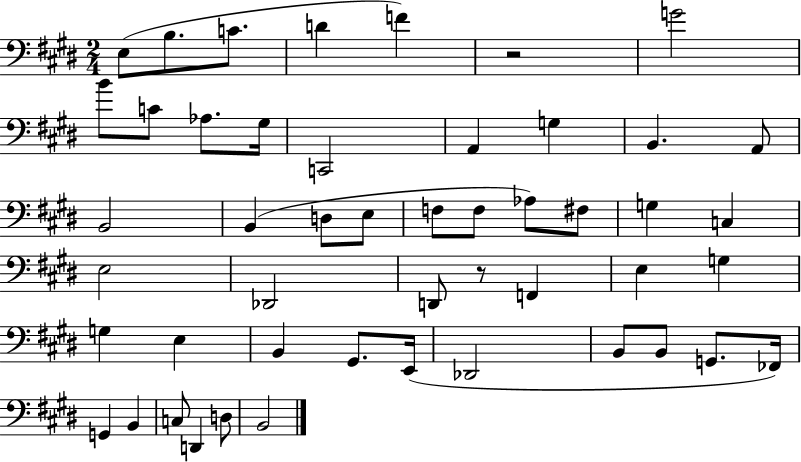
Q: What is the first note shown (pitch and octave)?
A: E3